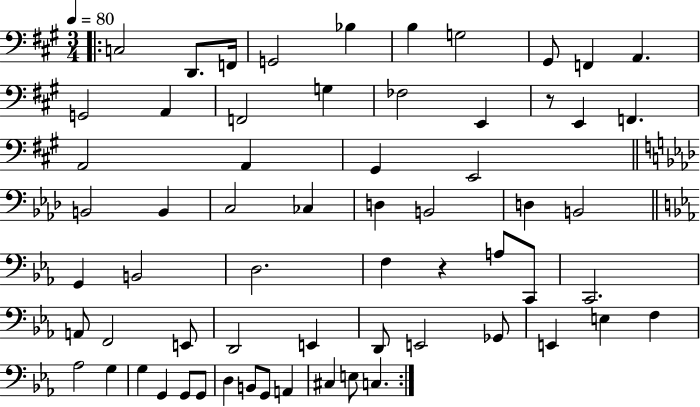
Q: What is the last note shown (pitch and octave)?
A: C3